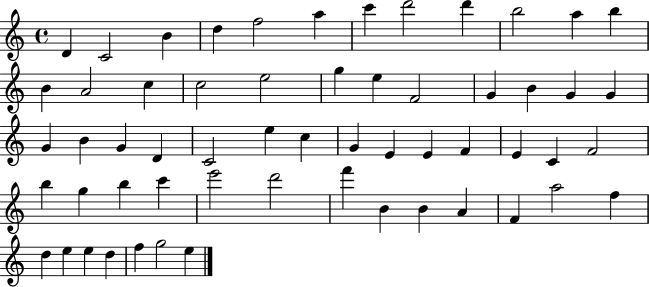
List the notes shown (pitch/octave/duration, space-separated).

D4/q C4/h B4/q D5/q F5/h A5/q C6/q D6/h D6/q B5/h A5/q B5/q B4/q A4/h C5/q C5/h E5/h G5/q E5/q F4/h G4/q B4/q G4/q G4/q G4/q B4/q G4/q D4/q C4/h E5/q C5/q G4/q E4/q E4/q F4/q E4/q C4/q F4/h B5/q G5/q B5/q C6/q E6/h D6/h F6/q B4/q B4/q A4/q F4/q A5/h F5/q D5/q E5/q E5/q D5/q F5/q G5/h E5/q